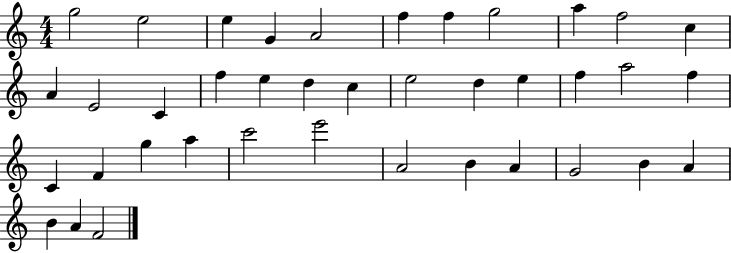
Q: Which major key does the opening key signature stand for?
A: C major